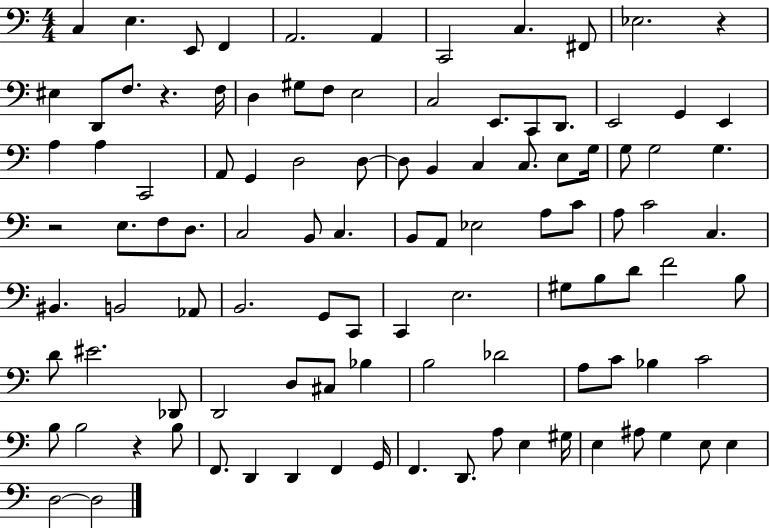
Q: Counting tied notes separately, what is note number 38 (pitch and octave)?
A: G3